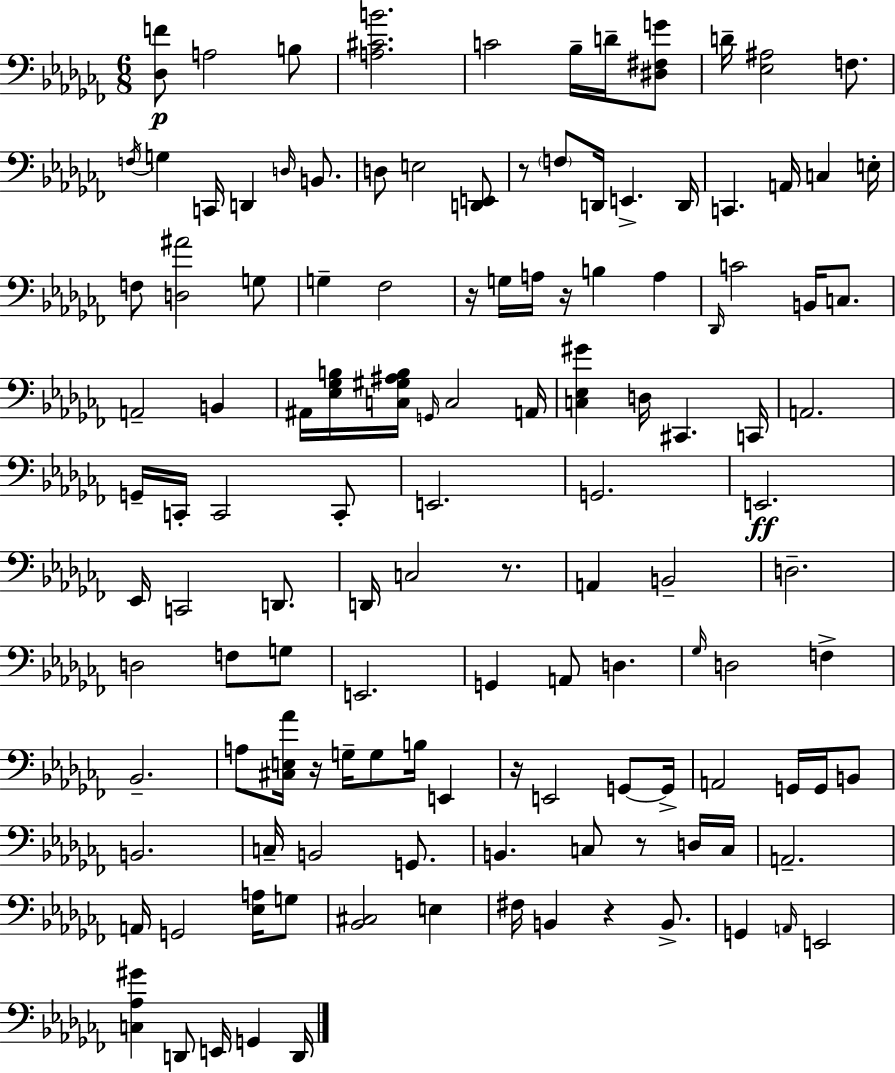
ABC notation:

X:1
T:
M:6/8
L:1/8
K:Abm clef=bass
!p![D,=F] =A,4 =B, | [=A,^C=B]6 | =C4 !tenuto!B,/2 !tenuto!=D/2 [^D,^F,=G] | !tenuto!=D/2 [E,^A,]4 =F,3/2 |
{/=F,/2} =G,2 =C,,/2 =D,,2 {=D,/2} =B,,3/2 | =D, =E,4 [=D,,=E,,] | z =F, =D,,/2 !accent!=E,,3 =D,,/2 | =C,,3 =A,,/2 =C,2 .=E,/2 |
=F, [=D,^A]4 =G, | !tenuto!=G,2 F,4 | z/2 =G,/2 =A,/2 z/2 =B,2 =A,2 | {D,,/2} =C4 =B,,/2 =C,3/2 |
!tenuto!=A,,4 =B,,2 | ^A,,/2 [E,G,=B,]/2 [=C,^G,^A,=B,]/2 {=G,,/2} =C,4 =A,,/2 | [=C,E,^G]2 =D,/2 ^C,,3 =C,,/2 | =A,,6 |
!tenuto!=G,,/2 .=C,,/2 =C,,4 .=C,, | =E,,6 | =G,,6 | !ff!=E,,6 |
E,,/2 =C,,4 =D,,3/2 | =D,,/2 =C,4 z3/2 | =A,,2 !tenuto!=B,,4 | !tenuto!=D,6 |
=D,4 =F, =G, | =E,,6 | =G,,2 =A,, =D,3 | {G,/2} =D,4 !accent!=F,2 |
!tenuto!B,,6 | =A, [^C,=E,_A]/2 z/2 !tenuto!=G,/2 =G, =B,/2 =E,,2 | z/2 =E,,4 =G,,- !accent!=G,,/2 | =A,,4 =G,,/2 =G,,/2 =B,, |
=B,,6 | !tenuto!=C,/2 =B,,4 =G,,3/2 | =B,,3 =C, z =D,/2 =C,/2 | !tenuto!=A,,6 |
=A,,/2 =G,,4 [E,=A,]/2 =G, | [B,,^C,]4 =E,2 | ^F,/2 =B,,2 z2 !accent!=B,,3/2 | =G,,2 {=A,,/2} =E,,4 |
[=C,A,^G]2 =D,, =E,,/2 =G,,2 =D,,/2 |]